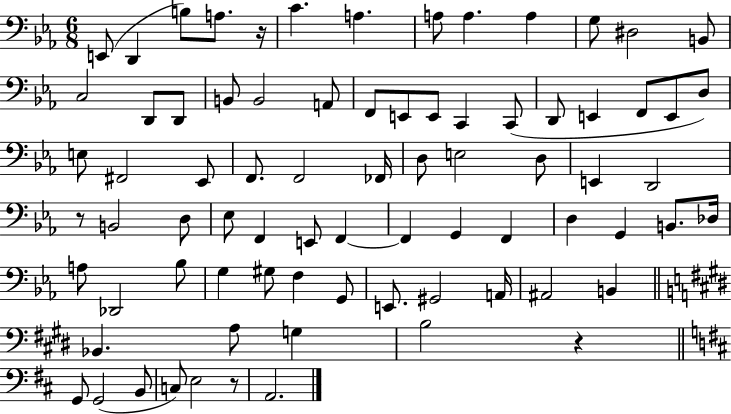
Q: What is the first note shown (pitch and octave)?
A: E2